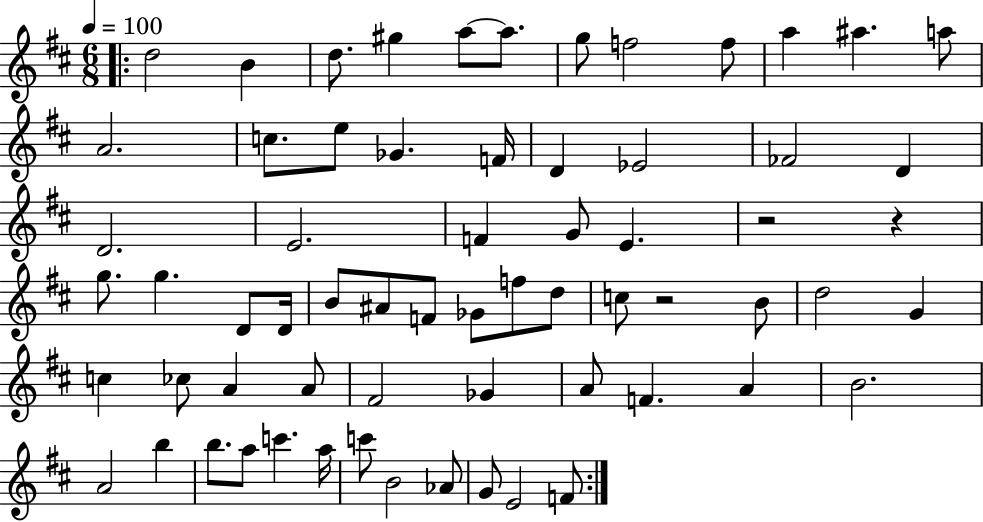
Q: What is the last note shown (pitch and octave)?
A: F4